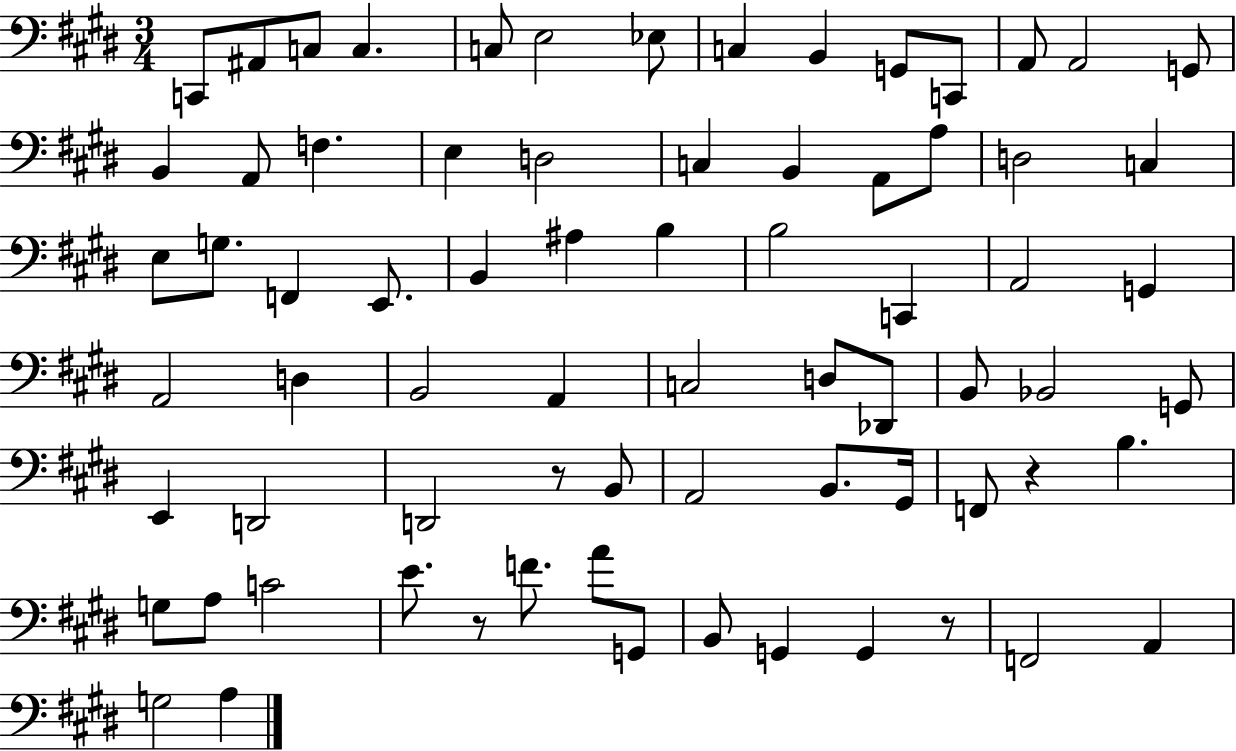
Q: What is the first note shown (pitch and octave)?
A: C2